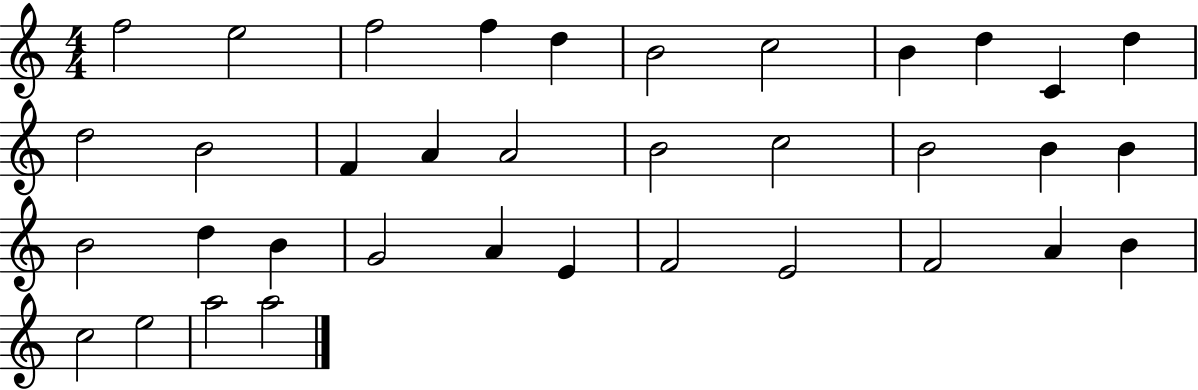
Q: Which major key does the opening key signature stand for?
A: C major